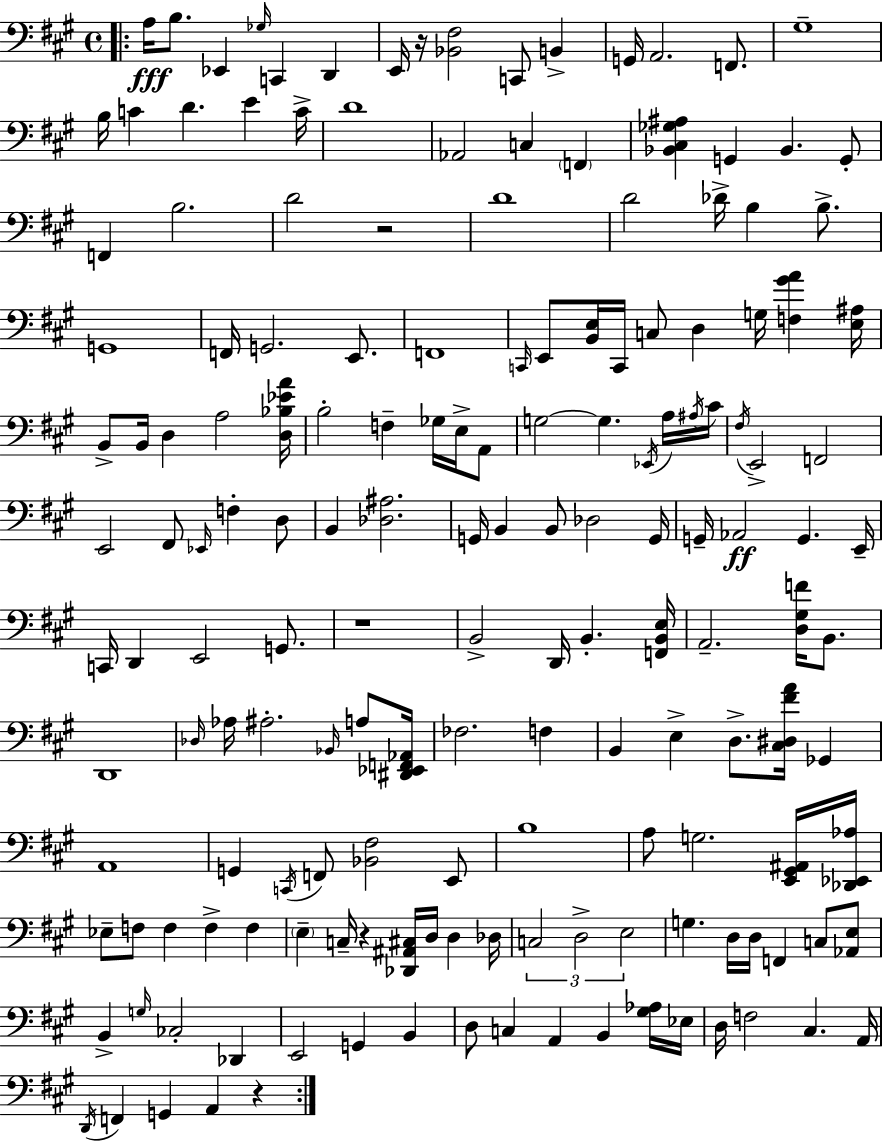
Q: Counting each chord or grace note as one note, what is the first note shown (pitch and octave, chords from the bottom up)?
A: A3